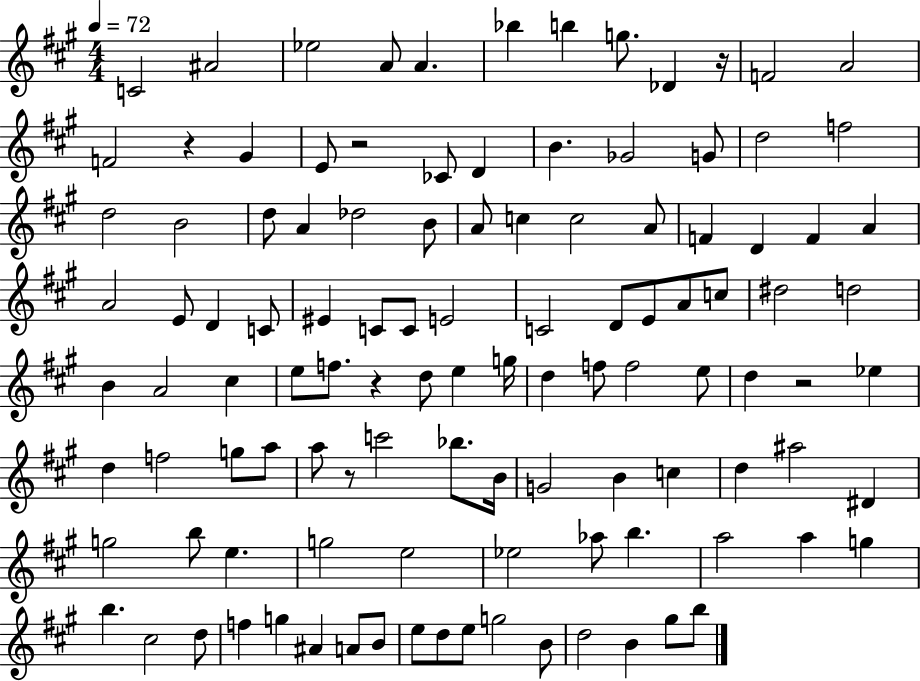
C4/h A#4/h Eb5/h A4/e A4/q. Bb5/q B5/q G5/e. Db4/q R/s F4/h A4/h F4/h R/q G#4/q E4/e R/h Cb4/e D4/q B4/q. Gb4/h G4/e D5/h F5/h D5/h B4/h D5/e A4/q Db5/h B4/e A4/e C5/q C5/h A4/e F4/q D4/q F4/q A4/q A4/h E4/e D4/q C4/e E#4/q C4/e C4/e E4/h C4/h D4/e E4/e A4/e C5/e D#5/h D5/h B4/q A4/h C#5/q E5/e F5/e. R/q D5/e E5/q G5/s D5/q F5/e F5/h E5/e D5/q R/h Eb5/q D5/q F5/h G5/e A5/e A5/e R/e C6/h Bb5/e. B4/s G4/h B4/q C5/q D5/q A#5/h D#4/q G5/h B5/e E5/q. G5/h E5/h Eb5/h Ab5/e B5/q. A5/h A5/q G5/q B5/q. C#5/h D5/e F5/q G5/q A#4/q A4/e B4/e E5/e D5/e E5/e G5/h B4/e D5/h B4/q G#5/e B5/e